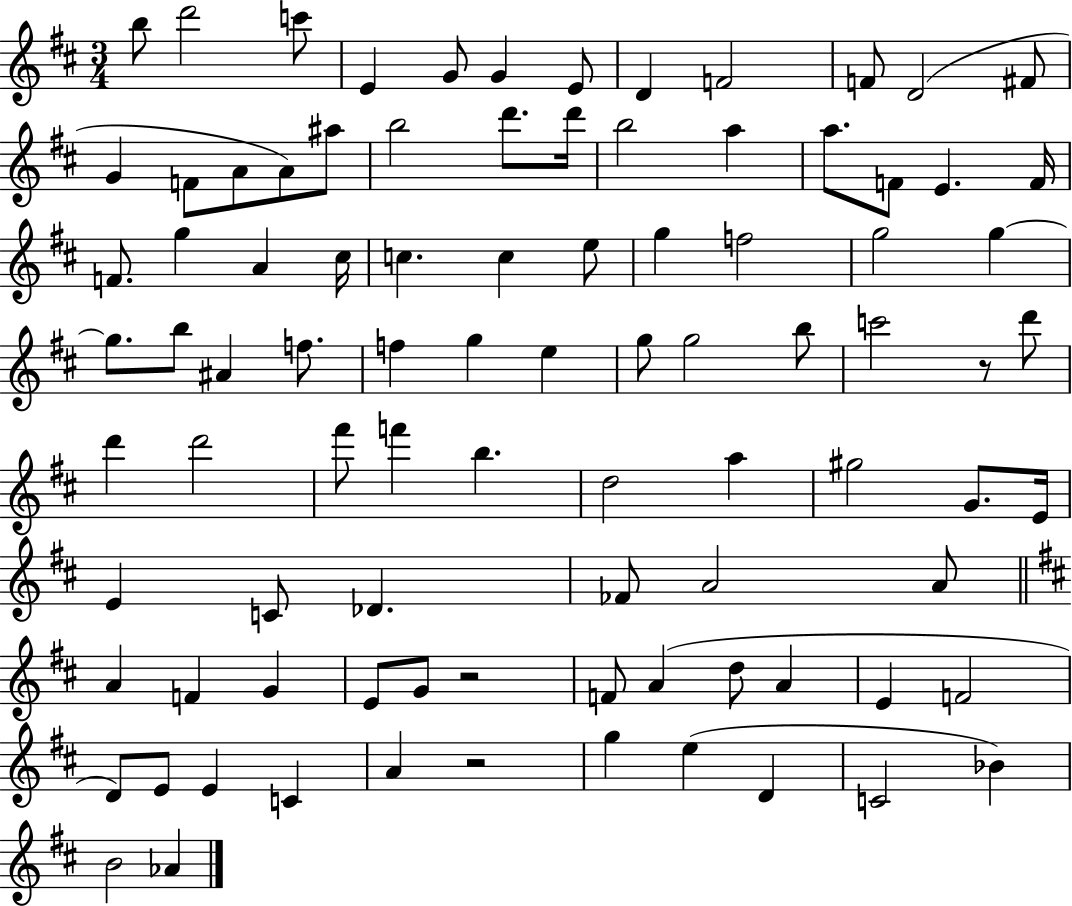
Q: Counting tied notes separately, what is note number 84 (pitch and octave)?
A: D4